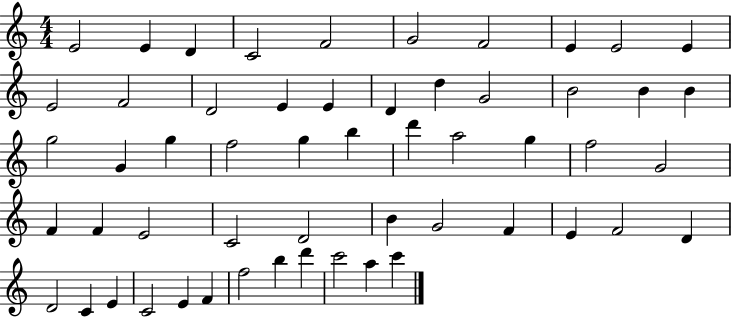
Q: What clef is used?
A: treble